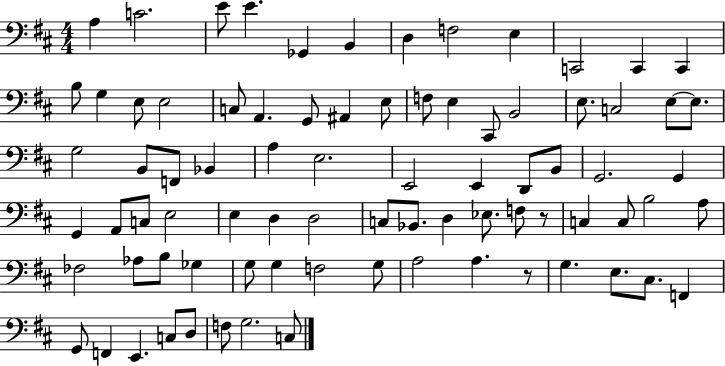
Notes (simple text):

A3/q C4/h. E4/e E4/q. Gb2/q B2/q D3/q F3/h E3/q C2/h C2/q C2/q B3/e G3/q E3/e E3/h C3/e A2/q. G2/e A#2/q E3/e F3/e E3/q C#2/e B2/h E3/e. C3/h E3/e E3/e. G3/h B2/e F2/e Bb2/q A3/q E3/h. E2/h E2/q D2/e B2/e G2/h. G2/q G2/q A2/e C3/e E3/h E3/q D3/q D3/h C3/e Bb2/e. D3/q Eb3/e. F3/e R/e C3/q C3/e B3/h A3/e Fb3/h Ab3/e B3/e Gb3/q G3/e G3/q F3/h G3/e A3/h A3/q. R/e G3/q. E3/e. C#3/e. F2/q G2/e F2/q E2/q. C3/e D3/e F3/e G3/h. C3/e